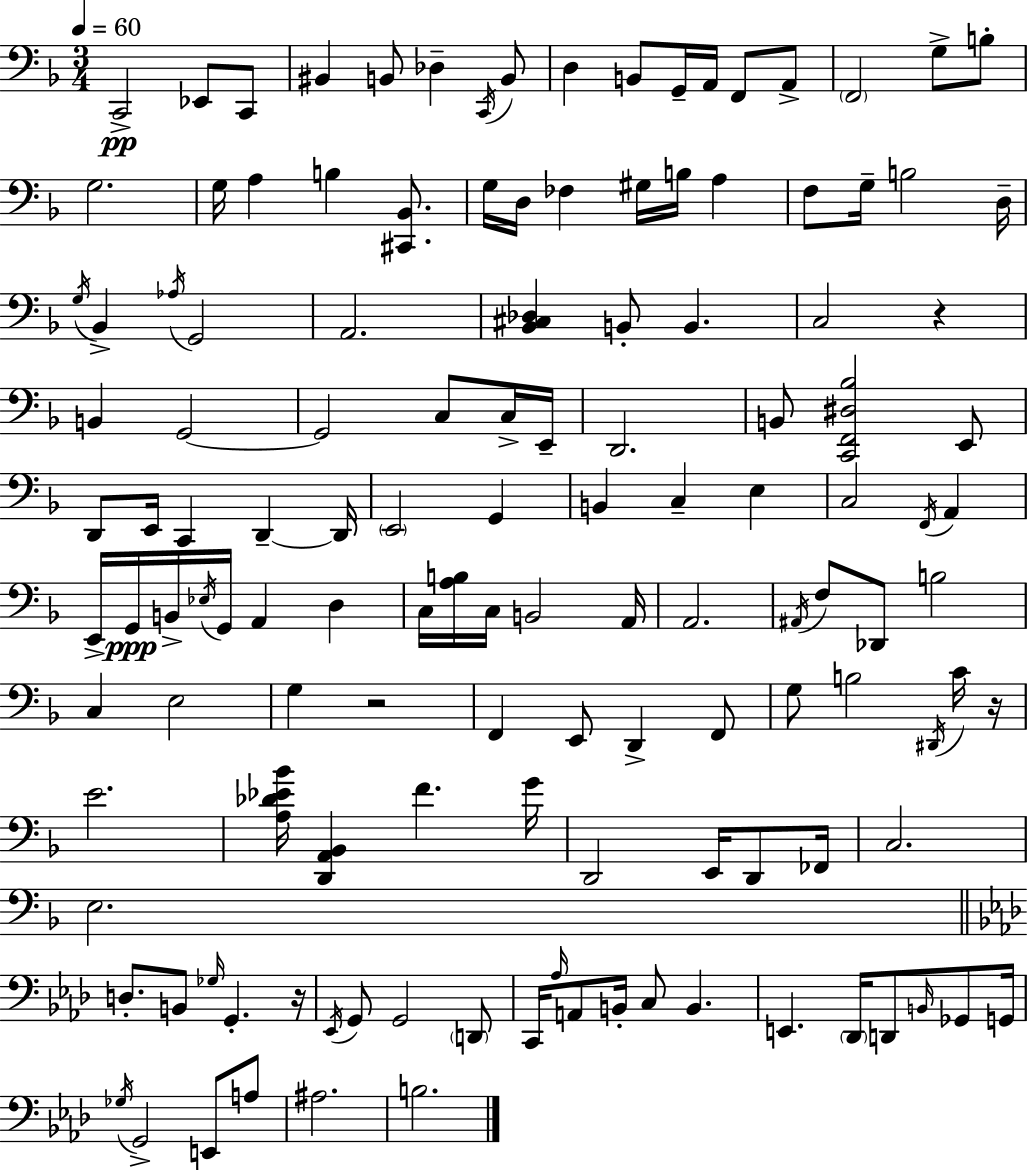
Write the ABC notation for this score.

X:1
T:
M:3/4
L:1/8
Q:1/4=60
K:F clef=bass
!pp!!accent!C,,4 _E,, C,, | ^B,,2 =B,, !tenuto!_D,2 {/C,,/2} =B,, | D,2 =B,, !tenuto!G,,/2 A,,/2 F,, !accent!A,, | F,,4 !accent!G, .=B, |
G,6 | G,/2 A,2 =B,2 [^C,,_B,,]3/2 | G,/2 D,/2 _F,2 ^G,/2 =B,/2 A,2 | F, !tenuto!G,/2 =B,4 !tenuto!D,/2 |
{/G,/2} !accent!B,,2 {/_A,/2} G,,4 | A,,6 | [B,,^C,_D,]2 .=B,, =B,,3 | C,4 z2 |
=B,,2 G,,4- | G,,4 C, !accent!C,/2 !tenuto!E,,/2 | D,,6 | =B,, [C,,F,,^D,_B,]4 E,, |
D,, E,,/2 C,,2 !tenuto!D,,2- D,,/2 | E,,4 G,,2 | =B,,2 !tenuto!C,2 E,2 | C,4 {/F,,/2} A,,2 |
!accent!E,,/2 !ppp!G,,/2 !accent!=B,,/2 {/_E,/2} G,,/2 A,,2 D,2 | C,/2 [A,=B,]/2 C,/2 =B,,4 A,,/2 | A,,6 | {/^A,,/2} F, _D,, =B,4 |
C,2 E,4 | G,2 z4 | F,,2 E,, !accent!D,,2 F,, | G, =B,4 {/^D,,/2} C/2 z/2 |
E6 | [A,_D_EB]/2 [=D,,A,,B,,]2 F3 G/2 | D,,4 E,,/2 D,, _F,,/2 | C,6 |
E,6 ||
K:Fm clef=bass
.=D,3/2 =B,, {_G,/2} .=G,,3 z/2 | {/E,,/2} G,, G,,4 =D,, | C,,/2 {A,/2} =A,, .=B,,/2 C, =B,,3 | =E,,3 D,,/2 =D,, {=B,,/2} _G,, =G,,/2 |
{/_G,/2} !accent!=G,,4 =E,, =A, | ^A,6 | =B,6 |]